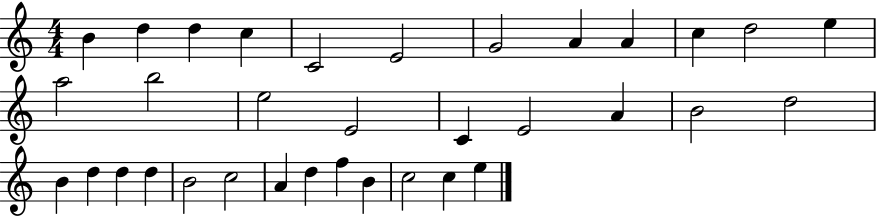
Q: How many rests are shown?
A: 0